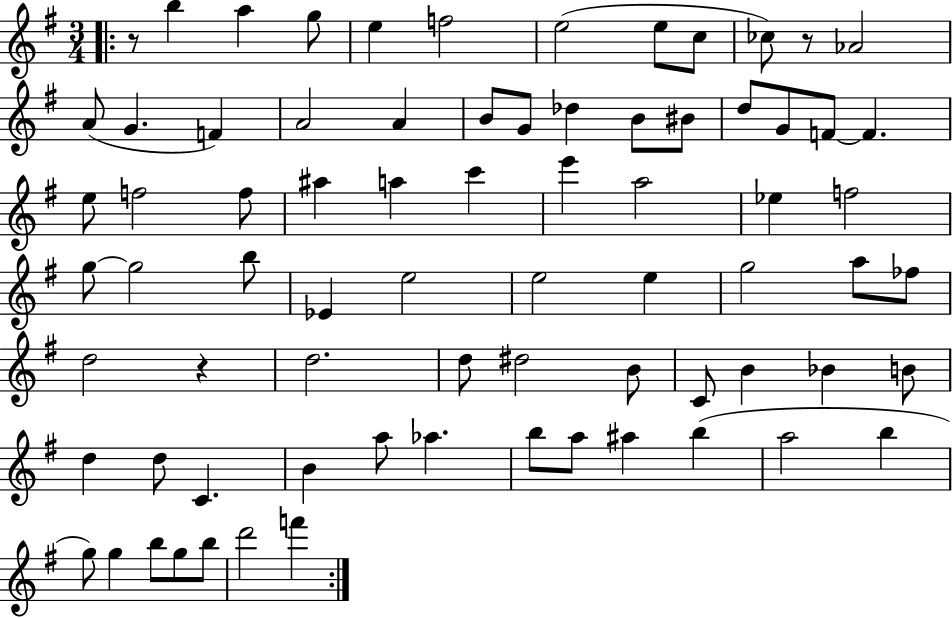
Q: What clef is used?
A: treble